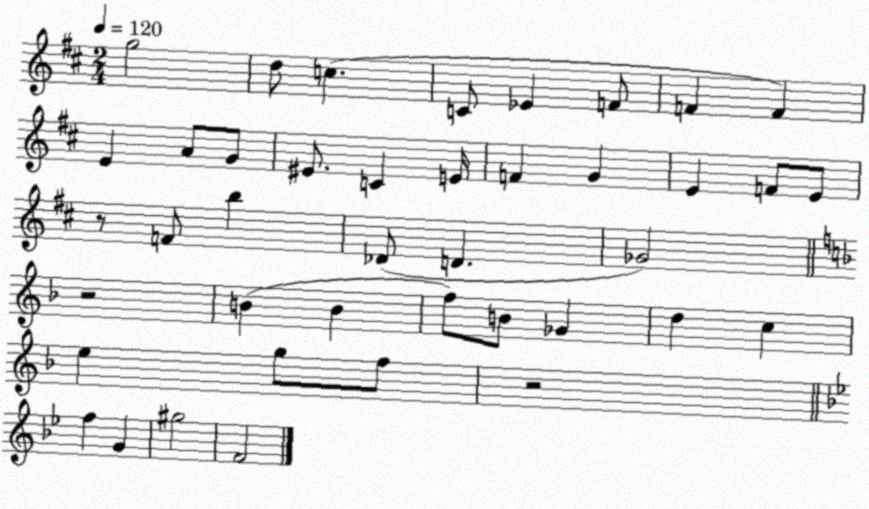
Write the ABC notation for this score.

X:1
T:
M:2/4
L:1/8
Q:1/4=120
K:D
g4 | d (=c3 | =C _E2 =F | =F2 =F2) |
E2 A G | ^E3/2 =C2 =E/2 | =F2 G2 | E2 =F E |
z =F b2 | (_D =D3 | _G4) ||
K:Dm
z4 | (=B2 =B2 | f) =B _G2 | d2 c2 |
e2 g f | z4 ||
K:Gm
f2 G2 | ^g4 | F4 |]